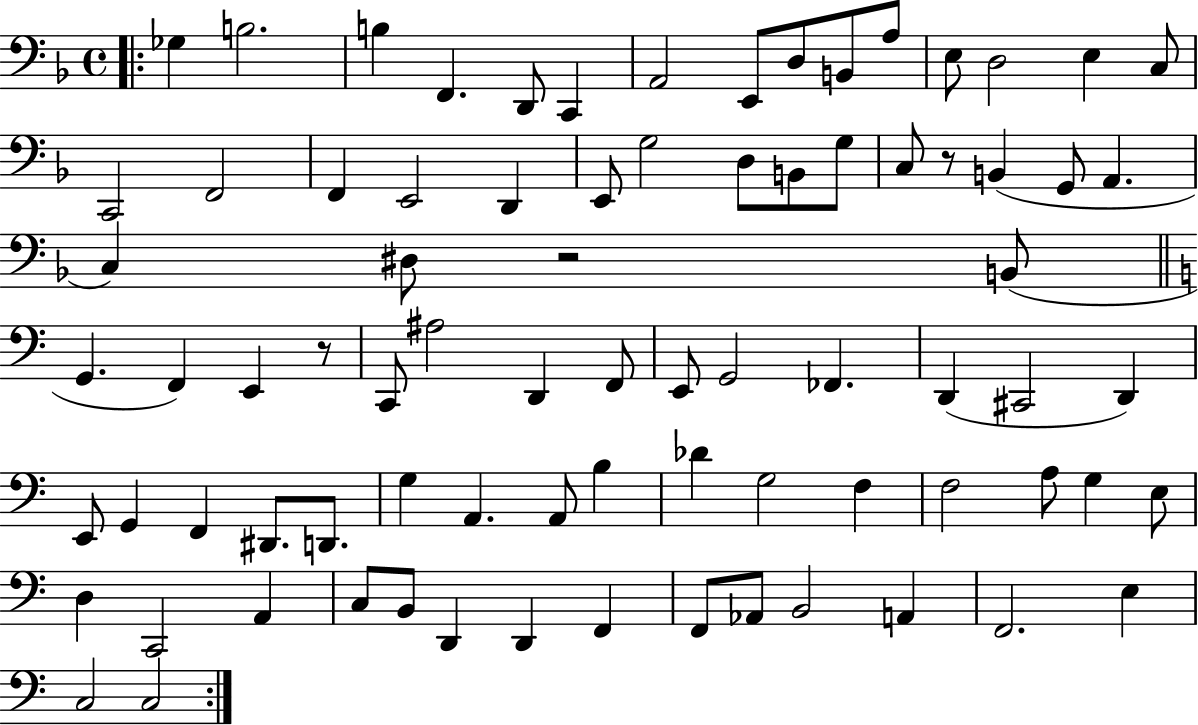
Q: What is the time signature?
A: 4/4